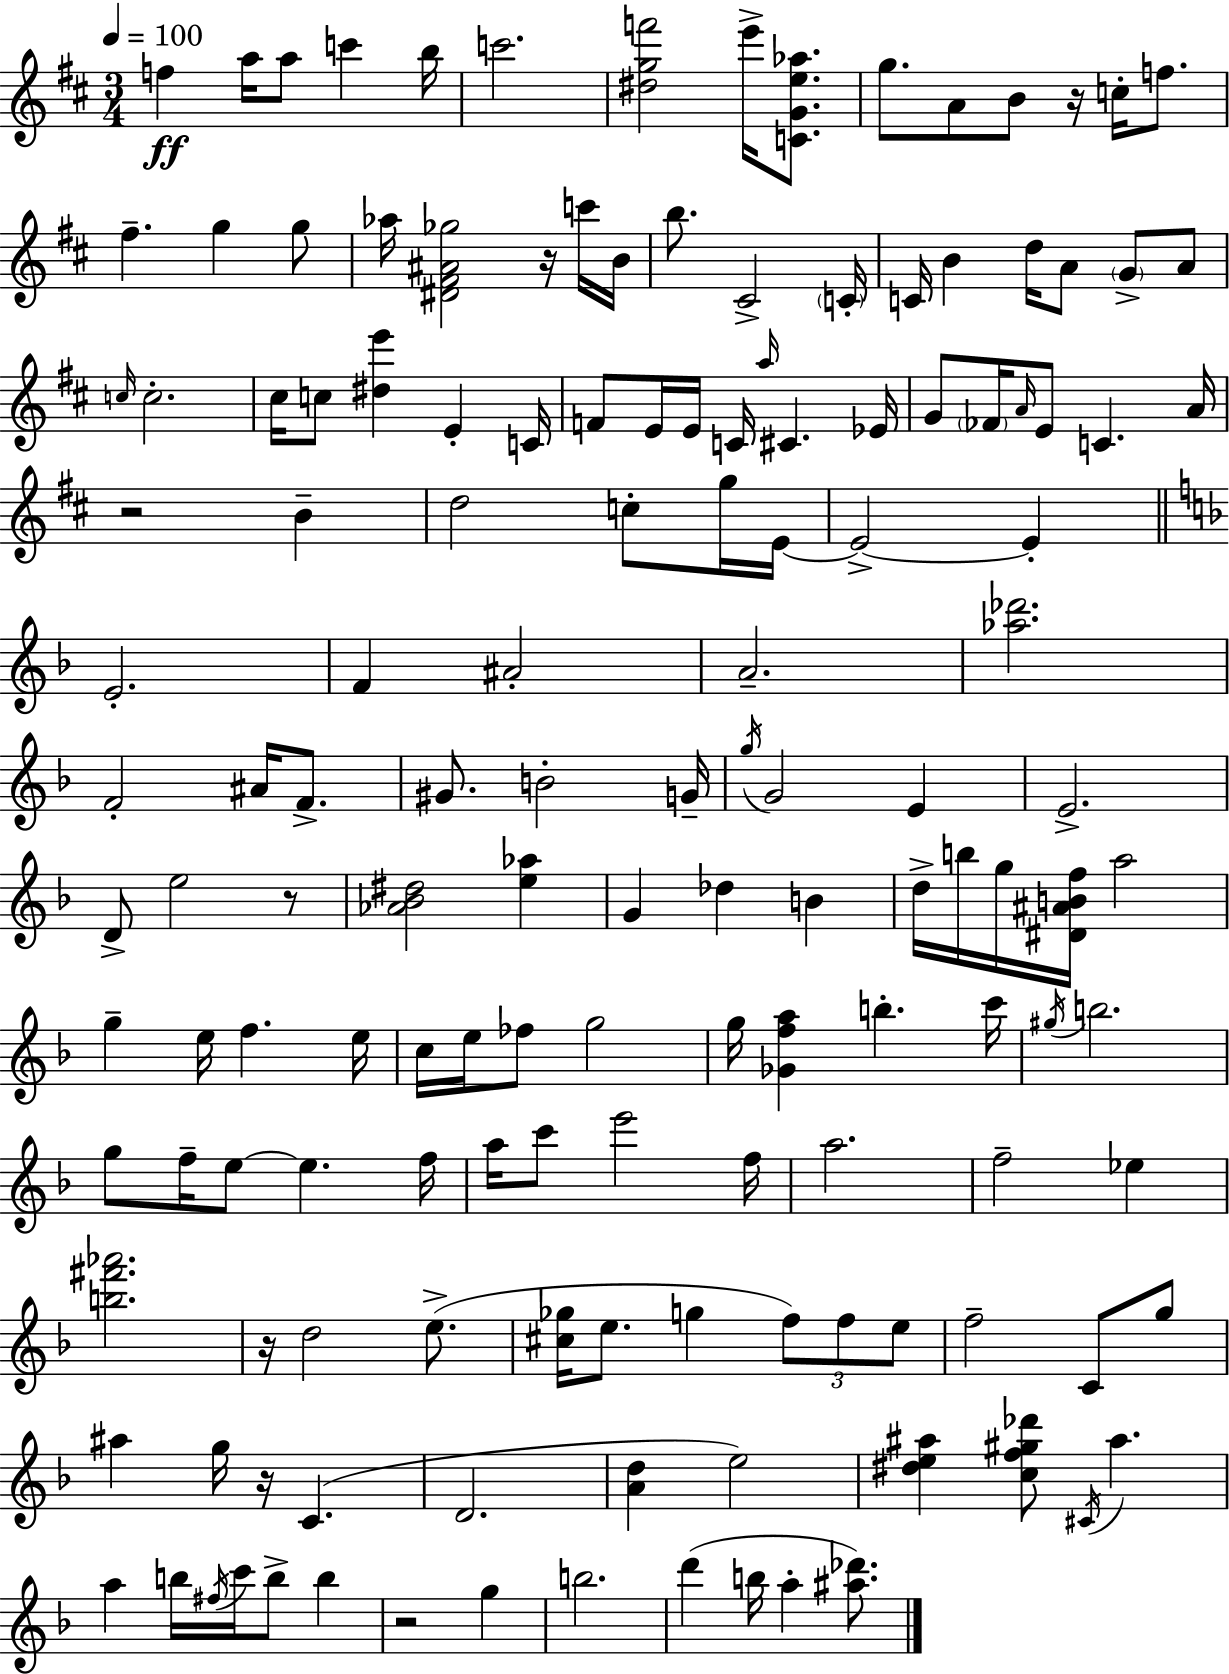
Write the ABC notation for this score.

X:1
T:
M:3/4
L:1/8
Q:1/4=100
K:D
!ff!=f2 a/2 a =c'2 b/2 | =c'6 | [^dg=f']4 !accent!e'/2 [=CGe_a]3/2 | g3/2 A B z/2 .=c/2 =f3/2 |
!tenuto!f3 g2 g | _a/2 [^DF^A_g]4 z/2 =c'/2 B/2 | b3/2 !accent!C4 .=C/2 | =C/2 B2 d/2 A !accent!G A |
{=c/2} .=c6 | c/2 =c [^de']2 .E2 =C/2 | =F E/2 E/2 =C/2 {a/2} ^C3 _E/2 | G _F/2 {A/2} E =C3 A/2 |
z4 !tenuto!B2 | d4 .=c g/2 E/2- | !accent!E4- .E2 ||
K:Dm
.E6 | F2 .^A4 | !tenuto!A6 | [_a_d']6 |
.F4 ^A/2 !accent!F3/2 | ^G3/2 .=B4 !tenuto!=G/2 | {/g/2} G4 E2 | !accent!E6 |
!accent!D e4 z | [_AB^d]4 [e_a]2 | G2 _d2 =B2 | !accent!d/2 =b/2 g/2 [^D^A=Bf]/2 =a4 |
!tenuto!g2 e/2 f3 e/2 | c/2 e/2 _f g4 | g/2 [_Gfa]2 .=b3 c'/2 | {/^g/2} =b6 |
g !tenuto!f/2 e- e3 f/2 | a/2 c' e'4 f/2 | a6 | !tenuto!f4 _e2 |
[=b^f'_a']6 | z/2 d4 (!accent!e3/2 | [^c_g]/2 e3/2 =g2 (3f) f e | !tenuto!f4 C g |
^a2 g/2 z/2 (C3 | D6 | [Ad]2 e4) | [^de^a]2 [cf^g_d'] {/^C/2} ^a3 |
a2 =b/2 {/^f/2} c'/2 !accent!=b =b2 | z4 g2 | =b6 | (d'2 =b/2 .a2 [^a_d']3/2) |]